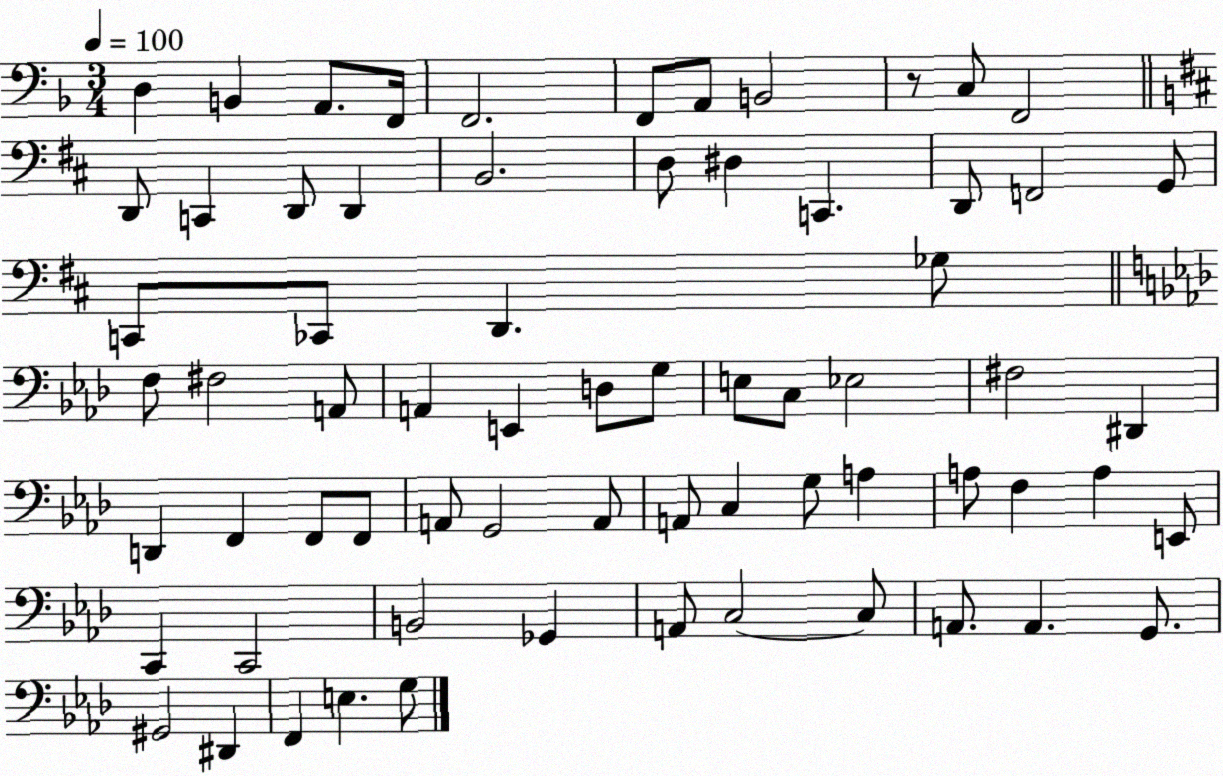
X:1
T:
M:3/4
L:1/8
Q:1/4=100
K:F clef=bass
D,2 =B,,2 A,,3/2 F,,/2 | F,,6 | F,, A,, =B,,4 | z C, F,,4 ||
K:D clef=bass
D,, =C,,2 D,, D,,2 | B,,6 | D, ^D,2 =C,,3 | D,, =F,,4 G,, |
=C,, _C,, D,,3 _G, ||
K:Ab clef=bass
F, ^F,4 =A,, | =A,,2 =E,,2 =D, G, | =E, C, _E,4 | ^F,4 ^D,,2 |
=D,,2 F,,2 F,, F,, | =A,, G,,4 =A,, | =A,, C,2 G, =A,2 | =A, F,2 =A,2 =E,, |
C,,2 C,,4 | =B,,4 _G,,2 | =A,, C,4- C, | =A,,3/2 =A,,3 G,,3/2 |
^G,,4 ^D,,2 | F,,2 =E,3 G, |]